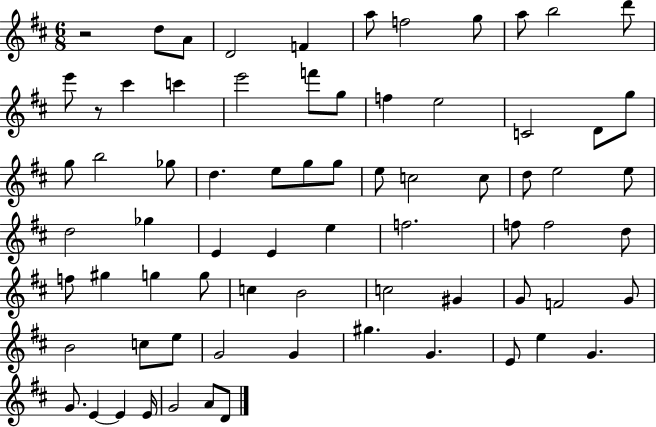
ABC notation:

X:1
T:
M:6/8
L:1/8
K:D
z4 d A | D4 =F2 | a =f4 g | a b4 d' |
e' z c'2 =c'2 | e'4 =f' g | =f2 e4 | =C4 D g |
g b4 _g | d3 e g g | e =c4 =c | d e4 e |
d4 _g2 | E2 E2 e2 | =f6 | =f =f4 d |
=f ^g2 =g2 =g | =c2 B4 | =c4 ^G2 | G =F4 G |
B4 =c e | G4 G2 | ^g3 =G3 | E e2 G3 |
G3/2 E2- E2 E/2 | G4 A D |]